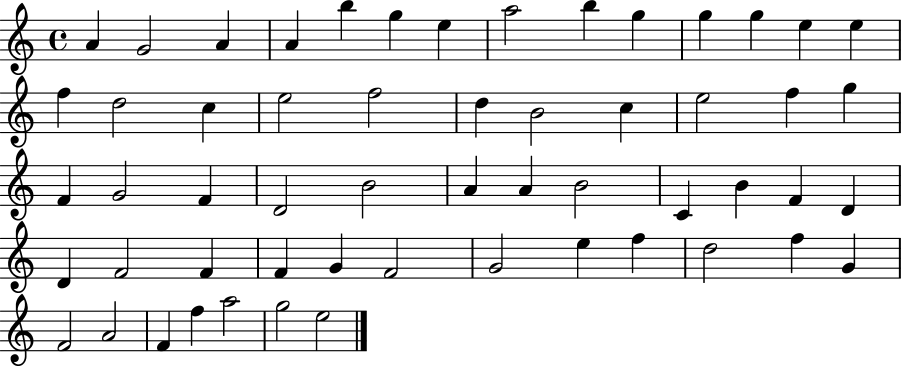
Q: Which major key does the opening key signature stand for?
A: C major